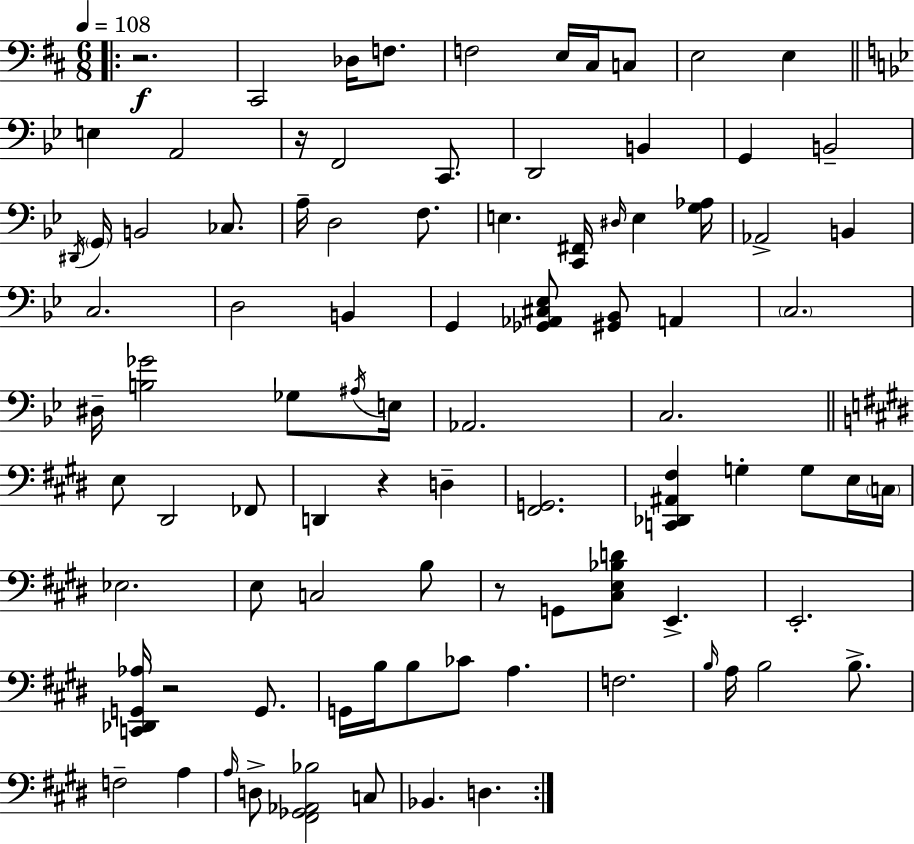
{
  \clef bass
  \numericTimeSignature
  \time 6/8
  \key d \major
  \tempo 4 = 108
  \repeat volta 2 { \bar ".|:" r2.\f | cis,2 des16 f8. | f2 e16 cis16 c8 | e2 e4 | \break \bar "||" \break \key bes \major e4 a,2 | r16 f,2 c,8. | d,2 b,4 | g,4 b,2-- | \break \acciaccatura { dis,16 } \parenthesize g,16 b,2 ces8. | a16-- d2 f8. | e4. <c, fis,>16 \grace { dis16 } e4 <g aes>16 | aes,2-> b,4 | \break c2. | d2 b,4 | g,4 <ges, aes, cis ees>8 <gis, bes,>8 a,4 | \parenthesize c2. | \break dis16-- <b ges'>2 ges8 \acciaccatura { ais16 } e16 | aes,2. | c2. | \bar "||" \break \key e \major e8 dis,2 fes,8 | d,4 r4 d4-- | <fis, g,>2. | <c, des, ais, fis>4 g4-. g8 e16 \parenthesize c16 | \break ees2. | e8 c2 b8 | r8 g,8 <cis e bes d'>8 e,4.-> | e,2.-. | \break <c, des, g, aes>16 r2 g,8. | g,16 b16 b8 ces'8 a4. | f2. | \grace { b16 } a16 b2 b8.-> | \break f2-- a4 | \grace { a16 } d8-> <fis, ges, aes, bes>2 c8 | bes,4. d4. | }
}